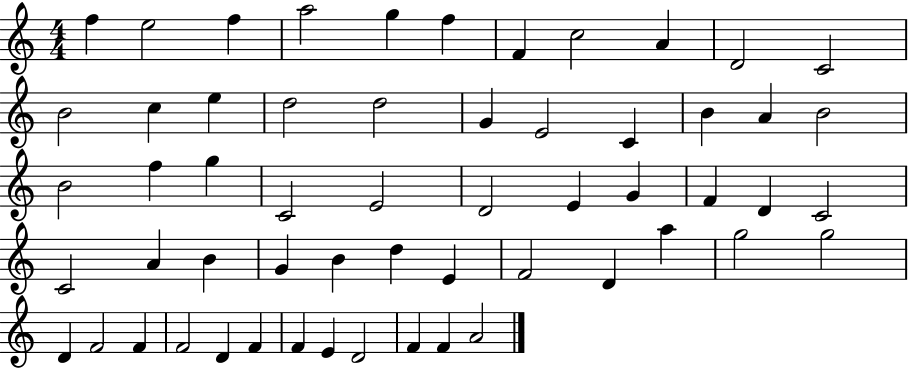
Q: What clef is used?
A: treble